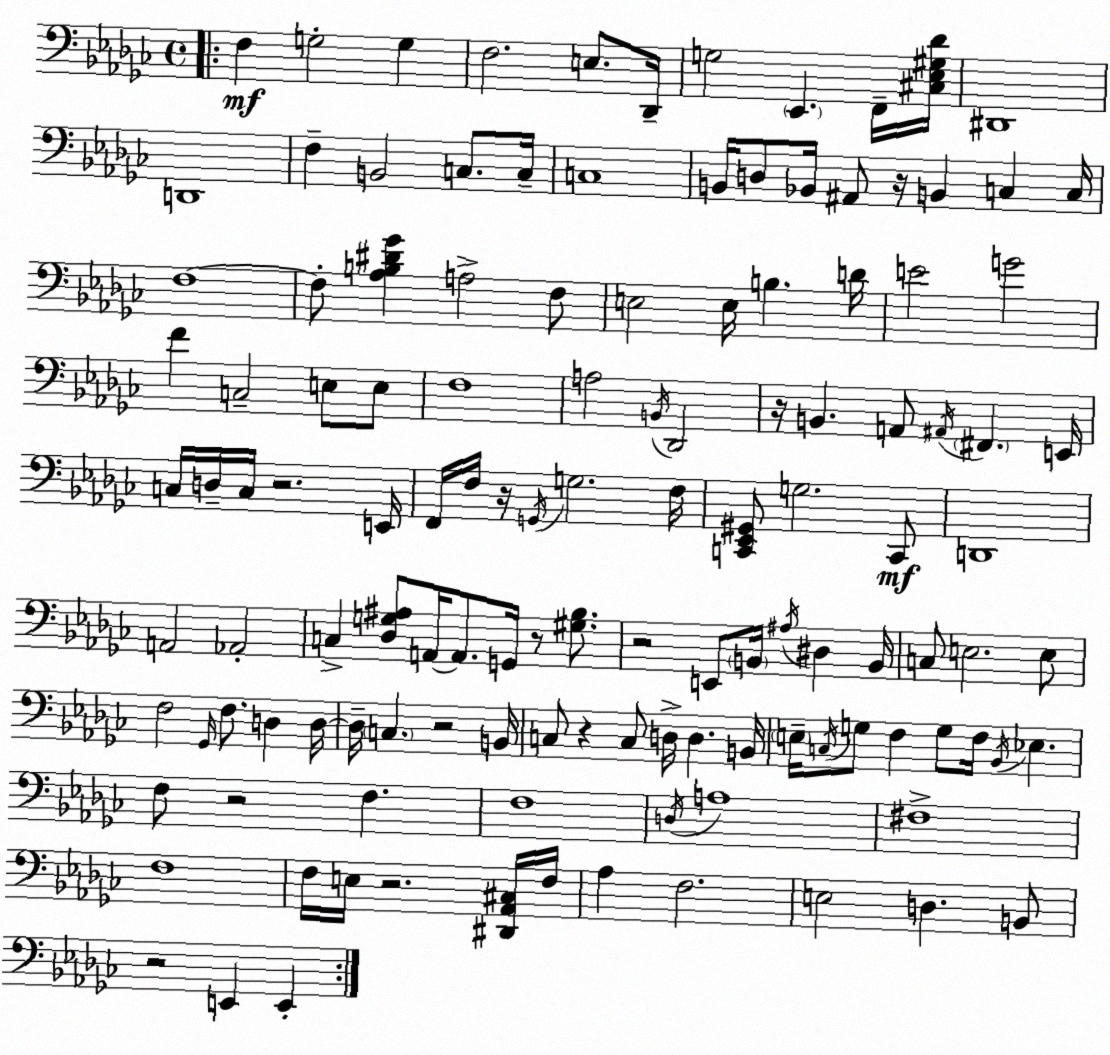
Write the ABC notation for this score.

X:1
T:
M:C
L:1/8
K:Ebm clef=bass
|: !mf!F,2 .=G,4 =G,2 | F,6 =E,3/2 !tenuto!D,,/2 | =G,4 E,,3 !tenuto!F,,/2 [^C,E,^G,D]/2 | ^D,,8 |
=D,,8 | !tenuto!F,2 =B,,4 =C,3/2 !tenuto!=C,/2 | =C,8 | =B,,/2 =D, _B,,/2 ^A,, z/2 =B,,2 =C,2 =C,/2 |
F,8- | .F, [A,=B,^DG]2 !accent!=A,4 F, | =E,4 =E,/2 =B,3 =D/2 | =E4 =G4 |
F2 !tenuto!=C,4 =E, =E, | F,8 | =A,4 {/=B,,/2} D,,4 | z/2 =B,,3 =A,, {/^A,,/2} ^F,,3 =E,,/2 |
=C,/2 !tenuto!=D,/2 =C,/2 z6 =E,,/2 | F,,/2 F,/2 z/2 {/=G,,/2} =G,6 F,/2 | [=C,,E,,^G,,] =G,6 !mf!=C,, | =D,,8 |
=A,,4 ._A,,4 | !accent!=C,2 [D,=G,^A,] =A,,/2- =A,,3/2 =G,,/2 z [^G,B,]3/2 | z4 =E,, =B,,/2 {/^A,/2} ^D,2 =B,,/2 | =C, =E,6 =E, |
F,4 {G,,/2} F,3/2 =D,2 =D,/2- | !tenuto!=D,/2 =C,3 z4 =B,,/2 | =C, z2 =C, !accent!=D,/2 =D,3 =B,,/2 | !tenuto!=E,/2 {/=C,/2} =G, F,2 =G, F,/2 {/B,,/2} _E,3 |
F, z4 F,3 | F,8 | {/=D,/2} =A,8 | !accent!^F,8 |
F,8 | F,/2 =E,/2 z6 [^D,,A,,^C,]/2 F,/2 | A,2 F,6 | =E,4 =D,3 =B,, |
z4 =E,,2 .=E,,2 :|